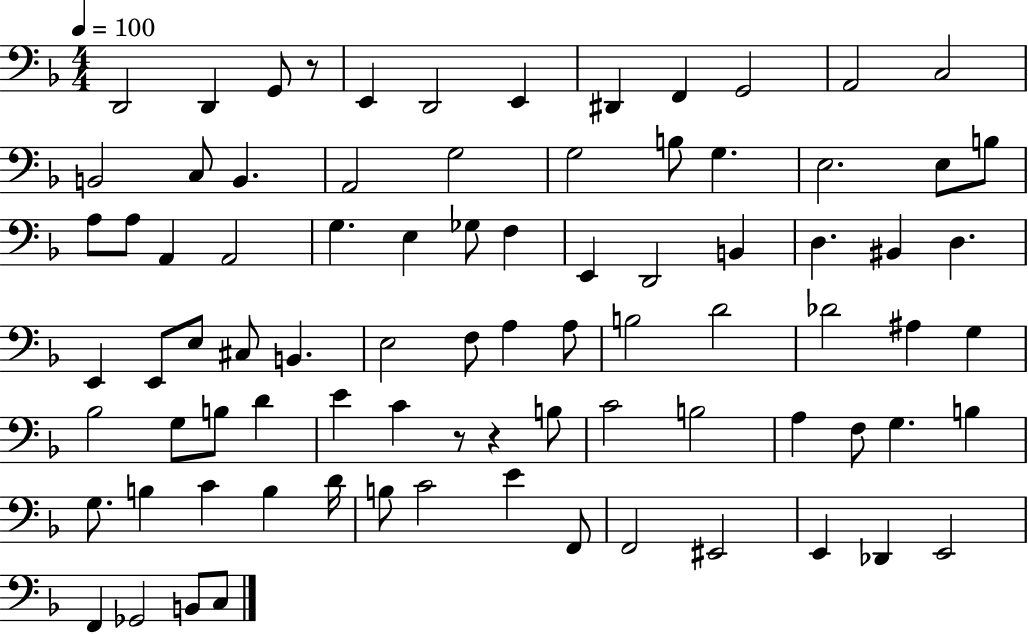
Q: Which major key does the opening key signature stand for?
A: F major